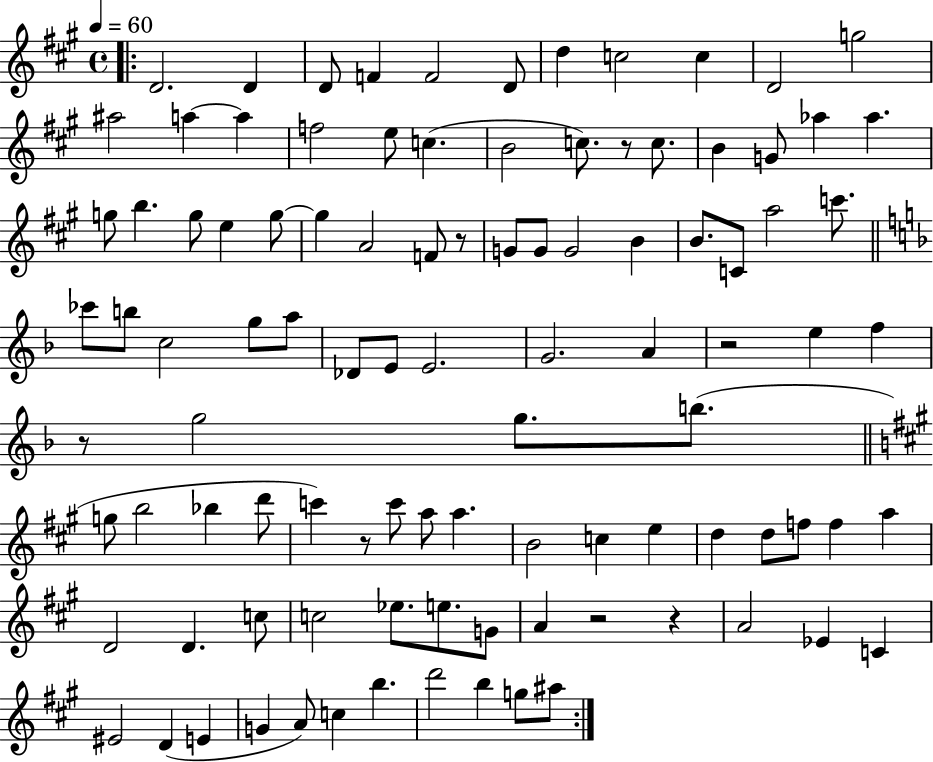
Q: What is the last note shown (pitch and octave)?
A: A#5